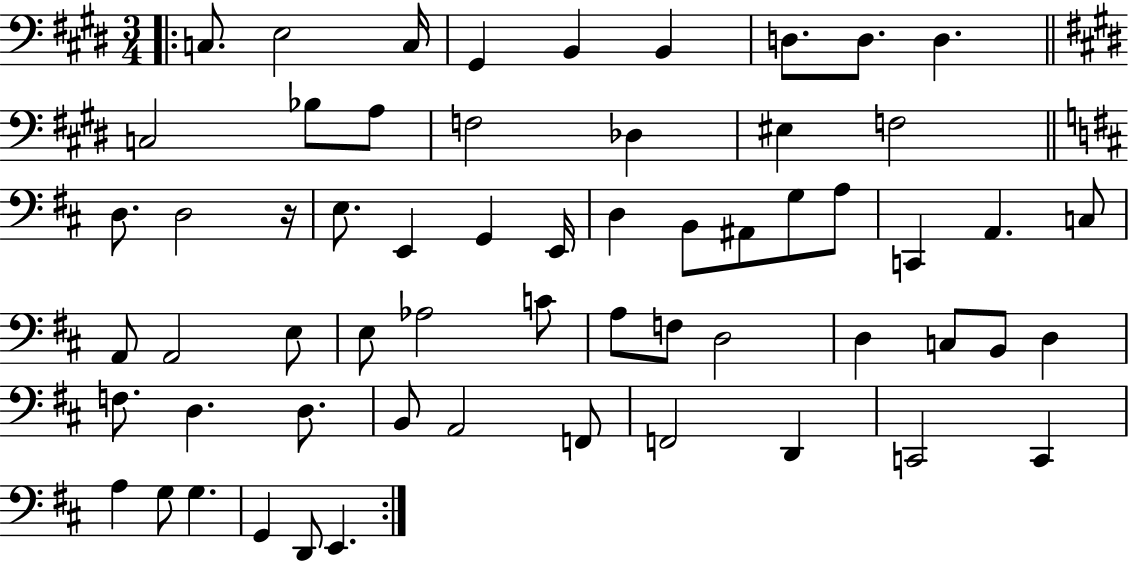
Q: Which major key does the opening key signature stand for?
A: E major